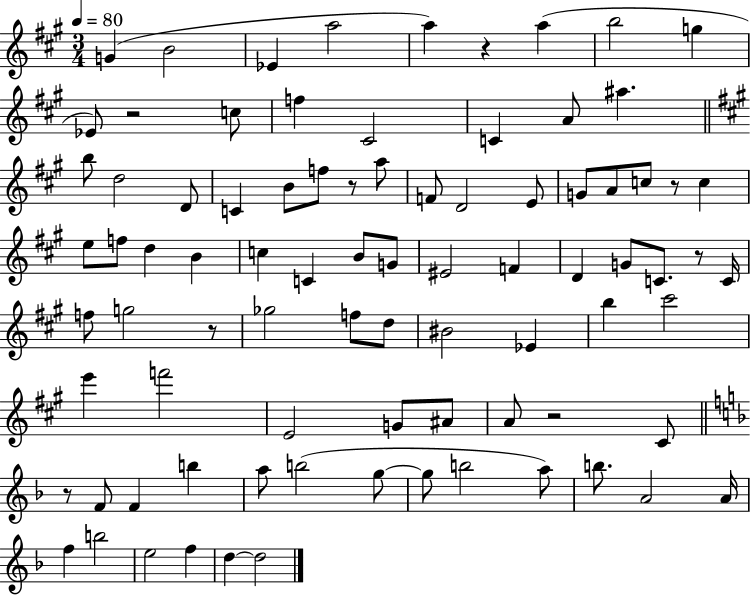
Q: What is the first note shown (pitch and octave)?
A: G4